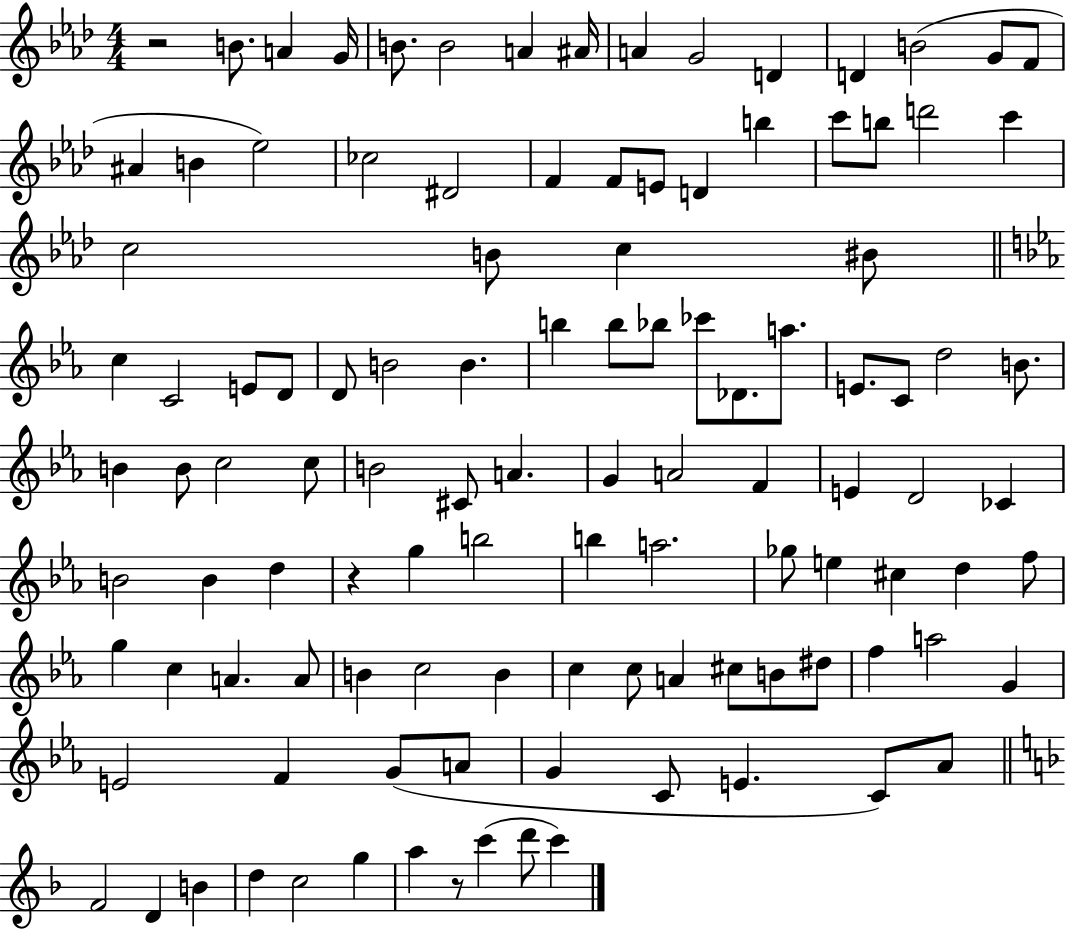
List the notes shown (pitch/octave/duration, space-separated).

R/h B4/e. A4/q G4/s B4/e. B4/h A4/q A#4/s A4/q G4/h D4/q D4/q B4/h G4/e F4/e A#4/q B4/q Eb5/h Cb5/h D#4/h F4/q F4/e E4/e D4/q B5/q C6/e B5/e D6/h C6/q C5/h B4/e C5/q B#4/e C5/q C4/h E4/e D4/e D4/e B4/h B4/q. B5/q B5/e Bb5/e Cb6/e Db4/e. A5/e. E4/e. C4/e D5/h B4/e. B4/q B4/e C5/h C5/e B4/h C#4/e A4/q. G4/q A4/h F4/q E4/q D4/h Cb4/q B4/h B4/q D5/q R/q G5/q B5/h B5/q A5/h. Gb5/e E5/q C#5/q D5/q F5/e G5/q C5/q A4/q. A4/e B4/q C5/h B4/q C5/q C5/e A4/q C#5/e B4/e D#5/e F5/q A5/h G4/q E4/h F4/q G4/e A4/e G4/q C4/e E4/q. C4/e Ab4/e F4/h D4/q B4/q D5/q C5/h G5/q A5/q R/e C6/q D6/e C6/q